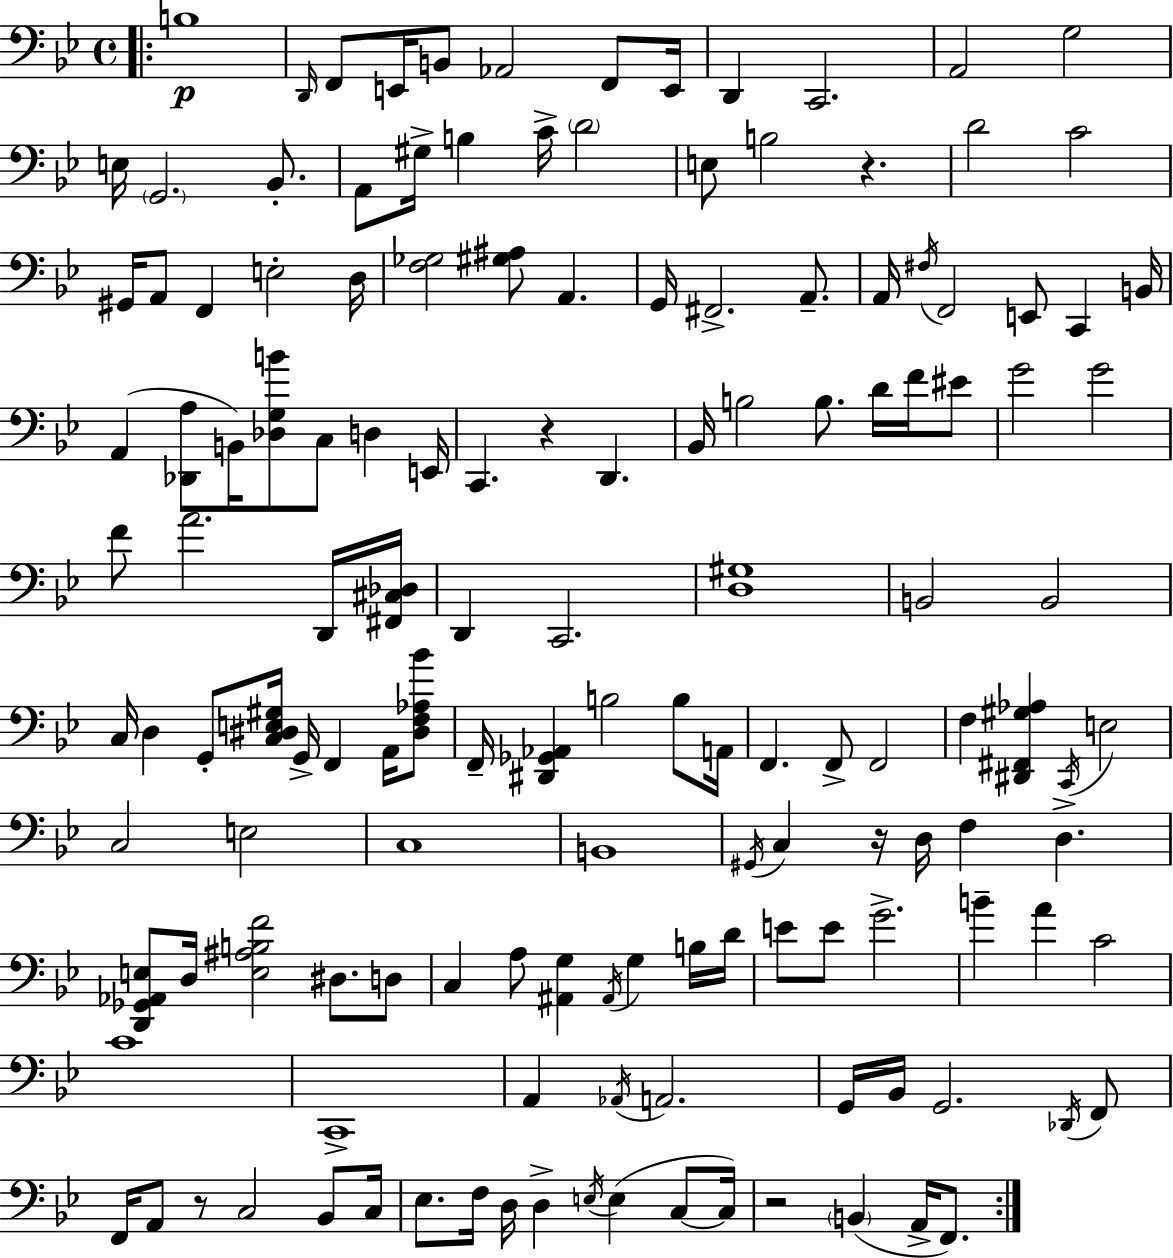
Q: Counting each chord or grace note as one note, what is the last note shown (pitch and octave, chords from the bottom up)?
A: F2